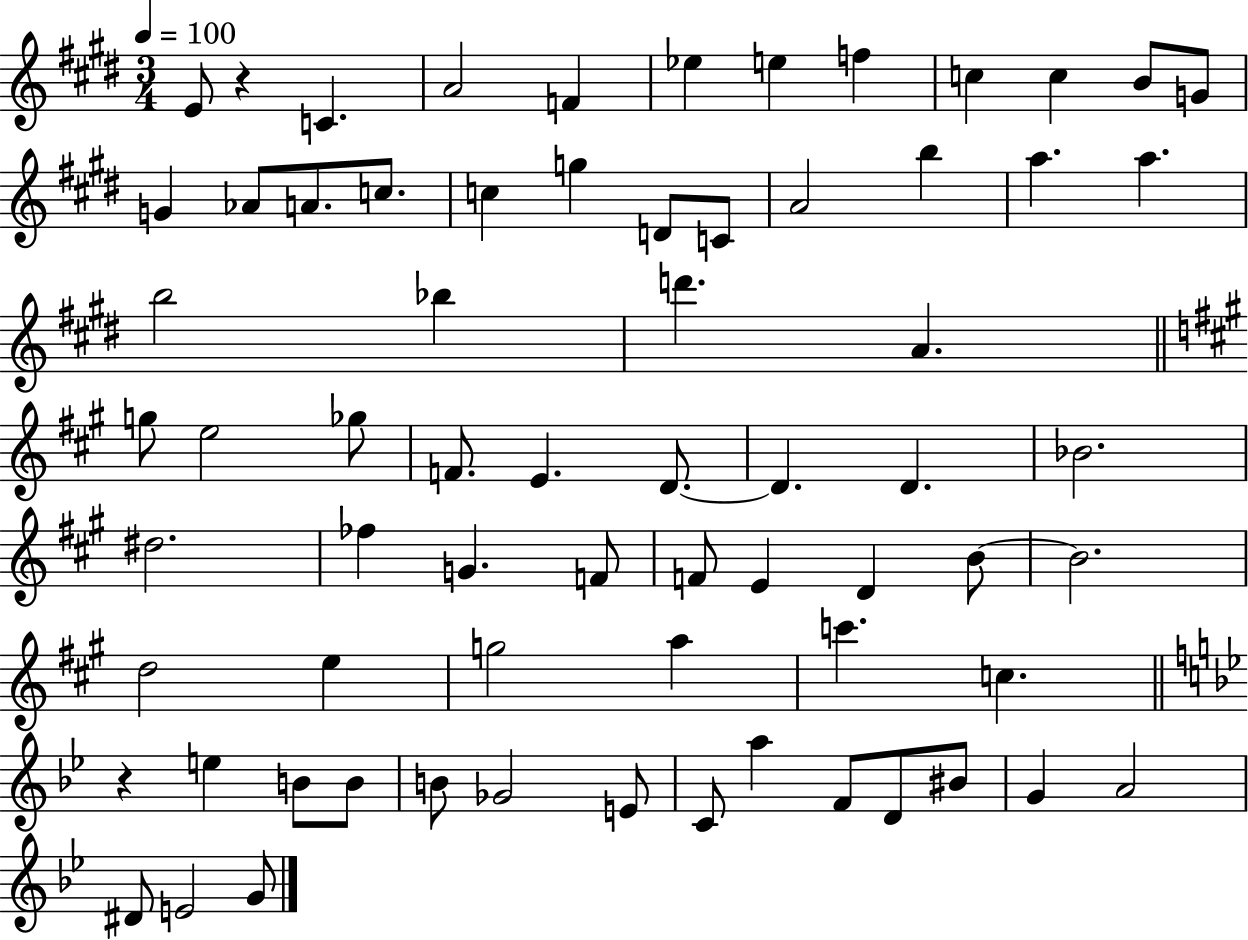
X:1
T:
M:3/4
L:1/8
Q:1/4=100
K:E
E z2 =C3 | A4 =F2 | _e2 =e2 =f2 | =c2 =c2 B =G |
=G2 _A =A3/2 =c3/2 | =c2 =g2 =D =C | A4 b2 | a3 a3 |
b4 _b2 | =d'3 A3 ||
K:A
=g e4 _g | =F3/2 E3 D3/2- | D3 D3 | _B6 |
^d6 | _f2 =G3 =F | =F E2 D2 B- | B6 |
d4 e2 | =g4 a2 | =c'3 =c3 ||
K:Gm
z2 =e2 =B =B | =B _G4 =E | C a2 F D ^B | G2 A4 |
^D =E4 G |]